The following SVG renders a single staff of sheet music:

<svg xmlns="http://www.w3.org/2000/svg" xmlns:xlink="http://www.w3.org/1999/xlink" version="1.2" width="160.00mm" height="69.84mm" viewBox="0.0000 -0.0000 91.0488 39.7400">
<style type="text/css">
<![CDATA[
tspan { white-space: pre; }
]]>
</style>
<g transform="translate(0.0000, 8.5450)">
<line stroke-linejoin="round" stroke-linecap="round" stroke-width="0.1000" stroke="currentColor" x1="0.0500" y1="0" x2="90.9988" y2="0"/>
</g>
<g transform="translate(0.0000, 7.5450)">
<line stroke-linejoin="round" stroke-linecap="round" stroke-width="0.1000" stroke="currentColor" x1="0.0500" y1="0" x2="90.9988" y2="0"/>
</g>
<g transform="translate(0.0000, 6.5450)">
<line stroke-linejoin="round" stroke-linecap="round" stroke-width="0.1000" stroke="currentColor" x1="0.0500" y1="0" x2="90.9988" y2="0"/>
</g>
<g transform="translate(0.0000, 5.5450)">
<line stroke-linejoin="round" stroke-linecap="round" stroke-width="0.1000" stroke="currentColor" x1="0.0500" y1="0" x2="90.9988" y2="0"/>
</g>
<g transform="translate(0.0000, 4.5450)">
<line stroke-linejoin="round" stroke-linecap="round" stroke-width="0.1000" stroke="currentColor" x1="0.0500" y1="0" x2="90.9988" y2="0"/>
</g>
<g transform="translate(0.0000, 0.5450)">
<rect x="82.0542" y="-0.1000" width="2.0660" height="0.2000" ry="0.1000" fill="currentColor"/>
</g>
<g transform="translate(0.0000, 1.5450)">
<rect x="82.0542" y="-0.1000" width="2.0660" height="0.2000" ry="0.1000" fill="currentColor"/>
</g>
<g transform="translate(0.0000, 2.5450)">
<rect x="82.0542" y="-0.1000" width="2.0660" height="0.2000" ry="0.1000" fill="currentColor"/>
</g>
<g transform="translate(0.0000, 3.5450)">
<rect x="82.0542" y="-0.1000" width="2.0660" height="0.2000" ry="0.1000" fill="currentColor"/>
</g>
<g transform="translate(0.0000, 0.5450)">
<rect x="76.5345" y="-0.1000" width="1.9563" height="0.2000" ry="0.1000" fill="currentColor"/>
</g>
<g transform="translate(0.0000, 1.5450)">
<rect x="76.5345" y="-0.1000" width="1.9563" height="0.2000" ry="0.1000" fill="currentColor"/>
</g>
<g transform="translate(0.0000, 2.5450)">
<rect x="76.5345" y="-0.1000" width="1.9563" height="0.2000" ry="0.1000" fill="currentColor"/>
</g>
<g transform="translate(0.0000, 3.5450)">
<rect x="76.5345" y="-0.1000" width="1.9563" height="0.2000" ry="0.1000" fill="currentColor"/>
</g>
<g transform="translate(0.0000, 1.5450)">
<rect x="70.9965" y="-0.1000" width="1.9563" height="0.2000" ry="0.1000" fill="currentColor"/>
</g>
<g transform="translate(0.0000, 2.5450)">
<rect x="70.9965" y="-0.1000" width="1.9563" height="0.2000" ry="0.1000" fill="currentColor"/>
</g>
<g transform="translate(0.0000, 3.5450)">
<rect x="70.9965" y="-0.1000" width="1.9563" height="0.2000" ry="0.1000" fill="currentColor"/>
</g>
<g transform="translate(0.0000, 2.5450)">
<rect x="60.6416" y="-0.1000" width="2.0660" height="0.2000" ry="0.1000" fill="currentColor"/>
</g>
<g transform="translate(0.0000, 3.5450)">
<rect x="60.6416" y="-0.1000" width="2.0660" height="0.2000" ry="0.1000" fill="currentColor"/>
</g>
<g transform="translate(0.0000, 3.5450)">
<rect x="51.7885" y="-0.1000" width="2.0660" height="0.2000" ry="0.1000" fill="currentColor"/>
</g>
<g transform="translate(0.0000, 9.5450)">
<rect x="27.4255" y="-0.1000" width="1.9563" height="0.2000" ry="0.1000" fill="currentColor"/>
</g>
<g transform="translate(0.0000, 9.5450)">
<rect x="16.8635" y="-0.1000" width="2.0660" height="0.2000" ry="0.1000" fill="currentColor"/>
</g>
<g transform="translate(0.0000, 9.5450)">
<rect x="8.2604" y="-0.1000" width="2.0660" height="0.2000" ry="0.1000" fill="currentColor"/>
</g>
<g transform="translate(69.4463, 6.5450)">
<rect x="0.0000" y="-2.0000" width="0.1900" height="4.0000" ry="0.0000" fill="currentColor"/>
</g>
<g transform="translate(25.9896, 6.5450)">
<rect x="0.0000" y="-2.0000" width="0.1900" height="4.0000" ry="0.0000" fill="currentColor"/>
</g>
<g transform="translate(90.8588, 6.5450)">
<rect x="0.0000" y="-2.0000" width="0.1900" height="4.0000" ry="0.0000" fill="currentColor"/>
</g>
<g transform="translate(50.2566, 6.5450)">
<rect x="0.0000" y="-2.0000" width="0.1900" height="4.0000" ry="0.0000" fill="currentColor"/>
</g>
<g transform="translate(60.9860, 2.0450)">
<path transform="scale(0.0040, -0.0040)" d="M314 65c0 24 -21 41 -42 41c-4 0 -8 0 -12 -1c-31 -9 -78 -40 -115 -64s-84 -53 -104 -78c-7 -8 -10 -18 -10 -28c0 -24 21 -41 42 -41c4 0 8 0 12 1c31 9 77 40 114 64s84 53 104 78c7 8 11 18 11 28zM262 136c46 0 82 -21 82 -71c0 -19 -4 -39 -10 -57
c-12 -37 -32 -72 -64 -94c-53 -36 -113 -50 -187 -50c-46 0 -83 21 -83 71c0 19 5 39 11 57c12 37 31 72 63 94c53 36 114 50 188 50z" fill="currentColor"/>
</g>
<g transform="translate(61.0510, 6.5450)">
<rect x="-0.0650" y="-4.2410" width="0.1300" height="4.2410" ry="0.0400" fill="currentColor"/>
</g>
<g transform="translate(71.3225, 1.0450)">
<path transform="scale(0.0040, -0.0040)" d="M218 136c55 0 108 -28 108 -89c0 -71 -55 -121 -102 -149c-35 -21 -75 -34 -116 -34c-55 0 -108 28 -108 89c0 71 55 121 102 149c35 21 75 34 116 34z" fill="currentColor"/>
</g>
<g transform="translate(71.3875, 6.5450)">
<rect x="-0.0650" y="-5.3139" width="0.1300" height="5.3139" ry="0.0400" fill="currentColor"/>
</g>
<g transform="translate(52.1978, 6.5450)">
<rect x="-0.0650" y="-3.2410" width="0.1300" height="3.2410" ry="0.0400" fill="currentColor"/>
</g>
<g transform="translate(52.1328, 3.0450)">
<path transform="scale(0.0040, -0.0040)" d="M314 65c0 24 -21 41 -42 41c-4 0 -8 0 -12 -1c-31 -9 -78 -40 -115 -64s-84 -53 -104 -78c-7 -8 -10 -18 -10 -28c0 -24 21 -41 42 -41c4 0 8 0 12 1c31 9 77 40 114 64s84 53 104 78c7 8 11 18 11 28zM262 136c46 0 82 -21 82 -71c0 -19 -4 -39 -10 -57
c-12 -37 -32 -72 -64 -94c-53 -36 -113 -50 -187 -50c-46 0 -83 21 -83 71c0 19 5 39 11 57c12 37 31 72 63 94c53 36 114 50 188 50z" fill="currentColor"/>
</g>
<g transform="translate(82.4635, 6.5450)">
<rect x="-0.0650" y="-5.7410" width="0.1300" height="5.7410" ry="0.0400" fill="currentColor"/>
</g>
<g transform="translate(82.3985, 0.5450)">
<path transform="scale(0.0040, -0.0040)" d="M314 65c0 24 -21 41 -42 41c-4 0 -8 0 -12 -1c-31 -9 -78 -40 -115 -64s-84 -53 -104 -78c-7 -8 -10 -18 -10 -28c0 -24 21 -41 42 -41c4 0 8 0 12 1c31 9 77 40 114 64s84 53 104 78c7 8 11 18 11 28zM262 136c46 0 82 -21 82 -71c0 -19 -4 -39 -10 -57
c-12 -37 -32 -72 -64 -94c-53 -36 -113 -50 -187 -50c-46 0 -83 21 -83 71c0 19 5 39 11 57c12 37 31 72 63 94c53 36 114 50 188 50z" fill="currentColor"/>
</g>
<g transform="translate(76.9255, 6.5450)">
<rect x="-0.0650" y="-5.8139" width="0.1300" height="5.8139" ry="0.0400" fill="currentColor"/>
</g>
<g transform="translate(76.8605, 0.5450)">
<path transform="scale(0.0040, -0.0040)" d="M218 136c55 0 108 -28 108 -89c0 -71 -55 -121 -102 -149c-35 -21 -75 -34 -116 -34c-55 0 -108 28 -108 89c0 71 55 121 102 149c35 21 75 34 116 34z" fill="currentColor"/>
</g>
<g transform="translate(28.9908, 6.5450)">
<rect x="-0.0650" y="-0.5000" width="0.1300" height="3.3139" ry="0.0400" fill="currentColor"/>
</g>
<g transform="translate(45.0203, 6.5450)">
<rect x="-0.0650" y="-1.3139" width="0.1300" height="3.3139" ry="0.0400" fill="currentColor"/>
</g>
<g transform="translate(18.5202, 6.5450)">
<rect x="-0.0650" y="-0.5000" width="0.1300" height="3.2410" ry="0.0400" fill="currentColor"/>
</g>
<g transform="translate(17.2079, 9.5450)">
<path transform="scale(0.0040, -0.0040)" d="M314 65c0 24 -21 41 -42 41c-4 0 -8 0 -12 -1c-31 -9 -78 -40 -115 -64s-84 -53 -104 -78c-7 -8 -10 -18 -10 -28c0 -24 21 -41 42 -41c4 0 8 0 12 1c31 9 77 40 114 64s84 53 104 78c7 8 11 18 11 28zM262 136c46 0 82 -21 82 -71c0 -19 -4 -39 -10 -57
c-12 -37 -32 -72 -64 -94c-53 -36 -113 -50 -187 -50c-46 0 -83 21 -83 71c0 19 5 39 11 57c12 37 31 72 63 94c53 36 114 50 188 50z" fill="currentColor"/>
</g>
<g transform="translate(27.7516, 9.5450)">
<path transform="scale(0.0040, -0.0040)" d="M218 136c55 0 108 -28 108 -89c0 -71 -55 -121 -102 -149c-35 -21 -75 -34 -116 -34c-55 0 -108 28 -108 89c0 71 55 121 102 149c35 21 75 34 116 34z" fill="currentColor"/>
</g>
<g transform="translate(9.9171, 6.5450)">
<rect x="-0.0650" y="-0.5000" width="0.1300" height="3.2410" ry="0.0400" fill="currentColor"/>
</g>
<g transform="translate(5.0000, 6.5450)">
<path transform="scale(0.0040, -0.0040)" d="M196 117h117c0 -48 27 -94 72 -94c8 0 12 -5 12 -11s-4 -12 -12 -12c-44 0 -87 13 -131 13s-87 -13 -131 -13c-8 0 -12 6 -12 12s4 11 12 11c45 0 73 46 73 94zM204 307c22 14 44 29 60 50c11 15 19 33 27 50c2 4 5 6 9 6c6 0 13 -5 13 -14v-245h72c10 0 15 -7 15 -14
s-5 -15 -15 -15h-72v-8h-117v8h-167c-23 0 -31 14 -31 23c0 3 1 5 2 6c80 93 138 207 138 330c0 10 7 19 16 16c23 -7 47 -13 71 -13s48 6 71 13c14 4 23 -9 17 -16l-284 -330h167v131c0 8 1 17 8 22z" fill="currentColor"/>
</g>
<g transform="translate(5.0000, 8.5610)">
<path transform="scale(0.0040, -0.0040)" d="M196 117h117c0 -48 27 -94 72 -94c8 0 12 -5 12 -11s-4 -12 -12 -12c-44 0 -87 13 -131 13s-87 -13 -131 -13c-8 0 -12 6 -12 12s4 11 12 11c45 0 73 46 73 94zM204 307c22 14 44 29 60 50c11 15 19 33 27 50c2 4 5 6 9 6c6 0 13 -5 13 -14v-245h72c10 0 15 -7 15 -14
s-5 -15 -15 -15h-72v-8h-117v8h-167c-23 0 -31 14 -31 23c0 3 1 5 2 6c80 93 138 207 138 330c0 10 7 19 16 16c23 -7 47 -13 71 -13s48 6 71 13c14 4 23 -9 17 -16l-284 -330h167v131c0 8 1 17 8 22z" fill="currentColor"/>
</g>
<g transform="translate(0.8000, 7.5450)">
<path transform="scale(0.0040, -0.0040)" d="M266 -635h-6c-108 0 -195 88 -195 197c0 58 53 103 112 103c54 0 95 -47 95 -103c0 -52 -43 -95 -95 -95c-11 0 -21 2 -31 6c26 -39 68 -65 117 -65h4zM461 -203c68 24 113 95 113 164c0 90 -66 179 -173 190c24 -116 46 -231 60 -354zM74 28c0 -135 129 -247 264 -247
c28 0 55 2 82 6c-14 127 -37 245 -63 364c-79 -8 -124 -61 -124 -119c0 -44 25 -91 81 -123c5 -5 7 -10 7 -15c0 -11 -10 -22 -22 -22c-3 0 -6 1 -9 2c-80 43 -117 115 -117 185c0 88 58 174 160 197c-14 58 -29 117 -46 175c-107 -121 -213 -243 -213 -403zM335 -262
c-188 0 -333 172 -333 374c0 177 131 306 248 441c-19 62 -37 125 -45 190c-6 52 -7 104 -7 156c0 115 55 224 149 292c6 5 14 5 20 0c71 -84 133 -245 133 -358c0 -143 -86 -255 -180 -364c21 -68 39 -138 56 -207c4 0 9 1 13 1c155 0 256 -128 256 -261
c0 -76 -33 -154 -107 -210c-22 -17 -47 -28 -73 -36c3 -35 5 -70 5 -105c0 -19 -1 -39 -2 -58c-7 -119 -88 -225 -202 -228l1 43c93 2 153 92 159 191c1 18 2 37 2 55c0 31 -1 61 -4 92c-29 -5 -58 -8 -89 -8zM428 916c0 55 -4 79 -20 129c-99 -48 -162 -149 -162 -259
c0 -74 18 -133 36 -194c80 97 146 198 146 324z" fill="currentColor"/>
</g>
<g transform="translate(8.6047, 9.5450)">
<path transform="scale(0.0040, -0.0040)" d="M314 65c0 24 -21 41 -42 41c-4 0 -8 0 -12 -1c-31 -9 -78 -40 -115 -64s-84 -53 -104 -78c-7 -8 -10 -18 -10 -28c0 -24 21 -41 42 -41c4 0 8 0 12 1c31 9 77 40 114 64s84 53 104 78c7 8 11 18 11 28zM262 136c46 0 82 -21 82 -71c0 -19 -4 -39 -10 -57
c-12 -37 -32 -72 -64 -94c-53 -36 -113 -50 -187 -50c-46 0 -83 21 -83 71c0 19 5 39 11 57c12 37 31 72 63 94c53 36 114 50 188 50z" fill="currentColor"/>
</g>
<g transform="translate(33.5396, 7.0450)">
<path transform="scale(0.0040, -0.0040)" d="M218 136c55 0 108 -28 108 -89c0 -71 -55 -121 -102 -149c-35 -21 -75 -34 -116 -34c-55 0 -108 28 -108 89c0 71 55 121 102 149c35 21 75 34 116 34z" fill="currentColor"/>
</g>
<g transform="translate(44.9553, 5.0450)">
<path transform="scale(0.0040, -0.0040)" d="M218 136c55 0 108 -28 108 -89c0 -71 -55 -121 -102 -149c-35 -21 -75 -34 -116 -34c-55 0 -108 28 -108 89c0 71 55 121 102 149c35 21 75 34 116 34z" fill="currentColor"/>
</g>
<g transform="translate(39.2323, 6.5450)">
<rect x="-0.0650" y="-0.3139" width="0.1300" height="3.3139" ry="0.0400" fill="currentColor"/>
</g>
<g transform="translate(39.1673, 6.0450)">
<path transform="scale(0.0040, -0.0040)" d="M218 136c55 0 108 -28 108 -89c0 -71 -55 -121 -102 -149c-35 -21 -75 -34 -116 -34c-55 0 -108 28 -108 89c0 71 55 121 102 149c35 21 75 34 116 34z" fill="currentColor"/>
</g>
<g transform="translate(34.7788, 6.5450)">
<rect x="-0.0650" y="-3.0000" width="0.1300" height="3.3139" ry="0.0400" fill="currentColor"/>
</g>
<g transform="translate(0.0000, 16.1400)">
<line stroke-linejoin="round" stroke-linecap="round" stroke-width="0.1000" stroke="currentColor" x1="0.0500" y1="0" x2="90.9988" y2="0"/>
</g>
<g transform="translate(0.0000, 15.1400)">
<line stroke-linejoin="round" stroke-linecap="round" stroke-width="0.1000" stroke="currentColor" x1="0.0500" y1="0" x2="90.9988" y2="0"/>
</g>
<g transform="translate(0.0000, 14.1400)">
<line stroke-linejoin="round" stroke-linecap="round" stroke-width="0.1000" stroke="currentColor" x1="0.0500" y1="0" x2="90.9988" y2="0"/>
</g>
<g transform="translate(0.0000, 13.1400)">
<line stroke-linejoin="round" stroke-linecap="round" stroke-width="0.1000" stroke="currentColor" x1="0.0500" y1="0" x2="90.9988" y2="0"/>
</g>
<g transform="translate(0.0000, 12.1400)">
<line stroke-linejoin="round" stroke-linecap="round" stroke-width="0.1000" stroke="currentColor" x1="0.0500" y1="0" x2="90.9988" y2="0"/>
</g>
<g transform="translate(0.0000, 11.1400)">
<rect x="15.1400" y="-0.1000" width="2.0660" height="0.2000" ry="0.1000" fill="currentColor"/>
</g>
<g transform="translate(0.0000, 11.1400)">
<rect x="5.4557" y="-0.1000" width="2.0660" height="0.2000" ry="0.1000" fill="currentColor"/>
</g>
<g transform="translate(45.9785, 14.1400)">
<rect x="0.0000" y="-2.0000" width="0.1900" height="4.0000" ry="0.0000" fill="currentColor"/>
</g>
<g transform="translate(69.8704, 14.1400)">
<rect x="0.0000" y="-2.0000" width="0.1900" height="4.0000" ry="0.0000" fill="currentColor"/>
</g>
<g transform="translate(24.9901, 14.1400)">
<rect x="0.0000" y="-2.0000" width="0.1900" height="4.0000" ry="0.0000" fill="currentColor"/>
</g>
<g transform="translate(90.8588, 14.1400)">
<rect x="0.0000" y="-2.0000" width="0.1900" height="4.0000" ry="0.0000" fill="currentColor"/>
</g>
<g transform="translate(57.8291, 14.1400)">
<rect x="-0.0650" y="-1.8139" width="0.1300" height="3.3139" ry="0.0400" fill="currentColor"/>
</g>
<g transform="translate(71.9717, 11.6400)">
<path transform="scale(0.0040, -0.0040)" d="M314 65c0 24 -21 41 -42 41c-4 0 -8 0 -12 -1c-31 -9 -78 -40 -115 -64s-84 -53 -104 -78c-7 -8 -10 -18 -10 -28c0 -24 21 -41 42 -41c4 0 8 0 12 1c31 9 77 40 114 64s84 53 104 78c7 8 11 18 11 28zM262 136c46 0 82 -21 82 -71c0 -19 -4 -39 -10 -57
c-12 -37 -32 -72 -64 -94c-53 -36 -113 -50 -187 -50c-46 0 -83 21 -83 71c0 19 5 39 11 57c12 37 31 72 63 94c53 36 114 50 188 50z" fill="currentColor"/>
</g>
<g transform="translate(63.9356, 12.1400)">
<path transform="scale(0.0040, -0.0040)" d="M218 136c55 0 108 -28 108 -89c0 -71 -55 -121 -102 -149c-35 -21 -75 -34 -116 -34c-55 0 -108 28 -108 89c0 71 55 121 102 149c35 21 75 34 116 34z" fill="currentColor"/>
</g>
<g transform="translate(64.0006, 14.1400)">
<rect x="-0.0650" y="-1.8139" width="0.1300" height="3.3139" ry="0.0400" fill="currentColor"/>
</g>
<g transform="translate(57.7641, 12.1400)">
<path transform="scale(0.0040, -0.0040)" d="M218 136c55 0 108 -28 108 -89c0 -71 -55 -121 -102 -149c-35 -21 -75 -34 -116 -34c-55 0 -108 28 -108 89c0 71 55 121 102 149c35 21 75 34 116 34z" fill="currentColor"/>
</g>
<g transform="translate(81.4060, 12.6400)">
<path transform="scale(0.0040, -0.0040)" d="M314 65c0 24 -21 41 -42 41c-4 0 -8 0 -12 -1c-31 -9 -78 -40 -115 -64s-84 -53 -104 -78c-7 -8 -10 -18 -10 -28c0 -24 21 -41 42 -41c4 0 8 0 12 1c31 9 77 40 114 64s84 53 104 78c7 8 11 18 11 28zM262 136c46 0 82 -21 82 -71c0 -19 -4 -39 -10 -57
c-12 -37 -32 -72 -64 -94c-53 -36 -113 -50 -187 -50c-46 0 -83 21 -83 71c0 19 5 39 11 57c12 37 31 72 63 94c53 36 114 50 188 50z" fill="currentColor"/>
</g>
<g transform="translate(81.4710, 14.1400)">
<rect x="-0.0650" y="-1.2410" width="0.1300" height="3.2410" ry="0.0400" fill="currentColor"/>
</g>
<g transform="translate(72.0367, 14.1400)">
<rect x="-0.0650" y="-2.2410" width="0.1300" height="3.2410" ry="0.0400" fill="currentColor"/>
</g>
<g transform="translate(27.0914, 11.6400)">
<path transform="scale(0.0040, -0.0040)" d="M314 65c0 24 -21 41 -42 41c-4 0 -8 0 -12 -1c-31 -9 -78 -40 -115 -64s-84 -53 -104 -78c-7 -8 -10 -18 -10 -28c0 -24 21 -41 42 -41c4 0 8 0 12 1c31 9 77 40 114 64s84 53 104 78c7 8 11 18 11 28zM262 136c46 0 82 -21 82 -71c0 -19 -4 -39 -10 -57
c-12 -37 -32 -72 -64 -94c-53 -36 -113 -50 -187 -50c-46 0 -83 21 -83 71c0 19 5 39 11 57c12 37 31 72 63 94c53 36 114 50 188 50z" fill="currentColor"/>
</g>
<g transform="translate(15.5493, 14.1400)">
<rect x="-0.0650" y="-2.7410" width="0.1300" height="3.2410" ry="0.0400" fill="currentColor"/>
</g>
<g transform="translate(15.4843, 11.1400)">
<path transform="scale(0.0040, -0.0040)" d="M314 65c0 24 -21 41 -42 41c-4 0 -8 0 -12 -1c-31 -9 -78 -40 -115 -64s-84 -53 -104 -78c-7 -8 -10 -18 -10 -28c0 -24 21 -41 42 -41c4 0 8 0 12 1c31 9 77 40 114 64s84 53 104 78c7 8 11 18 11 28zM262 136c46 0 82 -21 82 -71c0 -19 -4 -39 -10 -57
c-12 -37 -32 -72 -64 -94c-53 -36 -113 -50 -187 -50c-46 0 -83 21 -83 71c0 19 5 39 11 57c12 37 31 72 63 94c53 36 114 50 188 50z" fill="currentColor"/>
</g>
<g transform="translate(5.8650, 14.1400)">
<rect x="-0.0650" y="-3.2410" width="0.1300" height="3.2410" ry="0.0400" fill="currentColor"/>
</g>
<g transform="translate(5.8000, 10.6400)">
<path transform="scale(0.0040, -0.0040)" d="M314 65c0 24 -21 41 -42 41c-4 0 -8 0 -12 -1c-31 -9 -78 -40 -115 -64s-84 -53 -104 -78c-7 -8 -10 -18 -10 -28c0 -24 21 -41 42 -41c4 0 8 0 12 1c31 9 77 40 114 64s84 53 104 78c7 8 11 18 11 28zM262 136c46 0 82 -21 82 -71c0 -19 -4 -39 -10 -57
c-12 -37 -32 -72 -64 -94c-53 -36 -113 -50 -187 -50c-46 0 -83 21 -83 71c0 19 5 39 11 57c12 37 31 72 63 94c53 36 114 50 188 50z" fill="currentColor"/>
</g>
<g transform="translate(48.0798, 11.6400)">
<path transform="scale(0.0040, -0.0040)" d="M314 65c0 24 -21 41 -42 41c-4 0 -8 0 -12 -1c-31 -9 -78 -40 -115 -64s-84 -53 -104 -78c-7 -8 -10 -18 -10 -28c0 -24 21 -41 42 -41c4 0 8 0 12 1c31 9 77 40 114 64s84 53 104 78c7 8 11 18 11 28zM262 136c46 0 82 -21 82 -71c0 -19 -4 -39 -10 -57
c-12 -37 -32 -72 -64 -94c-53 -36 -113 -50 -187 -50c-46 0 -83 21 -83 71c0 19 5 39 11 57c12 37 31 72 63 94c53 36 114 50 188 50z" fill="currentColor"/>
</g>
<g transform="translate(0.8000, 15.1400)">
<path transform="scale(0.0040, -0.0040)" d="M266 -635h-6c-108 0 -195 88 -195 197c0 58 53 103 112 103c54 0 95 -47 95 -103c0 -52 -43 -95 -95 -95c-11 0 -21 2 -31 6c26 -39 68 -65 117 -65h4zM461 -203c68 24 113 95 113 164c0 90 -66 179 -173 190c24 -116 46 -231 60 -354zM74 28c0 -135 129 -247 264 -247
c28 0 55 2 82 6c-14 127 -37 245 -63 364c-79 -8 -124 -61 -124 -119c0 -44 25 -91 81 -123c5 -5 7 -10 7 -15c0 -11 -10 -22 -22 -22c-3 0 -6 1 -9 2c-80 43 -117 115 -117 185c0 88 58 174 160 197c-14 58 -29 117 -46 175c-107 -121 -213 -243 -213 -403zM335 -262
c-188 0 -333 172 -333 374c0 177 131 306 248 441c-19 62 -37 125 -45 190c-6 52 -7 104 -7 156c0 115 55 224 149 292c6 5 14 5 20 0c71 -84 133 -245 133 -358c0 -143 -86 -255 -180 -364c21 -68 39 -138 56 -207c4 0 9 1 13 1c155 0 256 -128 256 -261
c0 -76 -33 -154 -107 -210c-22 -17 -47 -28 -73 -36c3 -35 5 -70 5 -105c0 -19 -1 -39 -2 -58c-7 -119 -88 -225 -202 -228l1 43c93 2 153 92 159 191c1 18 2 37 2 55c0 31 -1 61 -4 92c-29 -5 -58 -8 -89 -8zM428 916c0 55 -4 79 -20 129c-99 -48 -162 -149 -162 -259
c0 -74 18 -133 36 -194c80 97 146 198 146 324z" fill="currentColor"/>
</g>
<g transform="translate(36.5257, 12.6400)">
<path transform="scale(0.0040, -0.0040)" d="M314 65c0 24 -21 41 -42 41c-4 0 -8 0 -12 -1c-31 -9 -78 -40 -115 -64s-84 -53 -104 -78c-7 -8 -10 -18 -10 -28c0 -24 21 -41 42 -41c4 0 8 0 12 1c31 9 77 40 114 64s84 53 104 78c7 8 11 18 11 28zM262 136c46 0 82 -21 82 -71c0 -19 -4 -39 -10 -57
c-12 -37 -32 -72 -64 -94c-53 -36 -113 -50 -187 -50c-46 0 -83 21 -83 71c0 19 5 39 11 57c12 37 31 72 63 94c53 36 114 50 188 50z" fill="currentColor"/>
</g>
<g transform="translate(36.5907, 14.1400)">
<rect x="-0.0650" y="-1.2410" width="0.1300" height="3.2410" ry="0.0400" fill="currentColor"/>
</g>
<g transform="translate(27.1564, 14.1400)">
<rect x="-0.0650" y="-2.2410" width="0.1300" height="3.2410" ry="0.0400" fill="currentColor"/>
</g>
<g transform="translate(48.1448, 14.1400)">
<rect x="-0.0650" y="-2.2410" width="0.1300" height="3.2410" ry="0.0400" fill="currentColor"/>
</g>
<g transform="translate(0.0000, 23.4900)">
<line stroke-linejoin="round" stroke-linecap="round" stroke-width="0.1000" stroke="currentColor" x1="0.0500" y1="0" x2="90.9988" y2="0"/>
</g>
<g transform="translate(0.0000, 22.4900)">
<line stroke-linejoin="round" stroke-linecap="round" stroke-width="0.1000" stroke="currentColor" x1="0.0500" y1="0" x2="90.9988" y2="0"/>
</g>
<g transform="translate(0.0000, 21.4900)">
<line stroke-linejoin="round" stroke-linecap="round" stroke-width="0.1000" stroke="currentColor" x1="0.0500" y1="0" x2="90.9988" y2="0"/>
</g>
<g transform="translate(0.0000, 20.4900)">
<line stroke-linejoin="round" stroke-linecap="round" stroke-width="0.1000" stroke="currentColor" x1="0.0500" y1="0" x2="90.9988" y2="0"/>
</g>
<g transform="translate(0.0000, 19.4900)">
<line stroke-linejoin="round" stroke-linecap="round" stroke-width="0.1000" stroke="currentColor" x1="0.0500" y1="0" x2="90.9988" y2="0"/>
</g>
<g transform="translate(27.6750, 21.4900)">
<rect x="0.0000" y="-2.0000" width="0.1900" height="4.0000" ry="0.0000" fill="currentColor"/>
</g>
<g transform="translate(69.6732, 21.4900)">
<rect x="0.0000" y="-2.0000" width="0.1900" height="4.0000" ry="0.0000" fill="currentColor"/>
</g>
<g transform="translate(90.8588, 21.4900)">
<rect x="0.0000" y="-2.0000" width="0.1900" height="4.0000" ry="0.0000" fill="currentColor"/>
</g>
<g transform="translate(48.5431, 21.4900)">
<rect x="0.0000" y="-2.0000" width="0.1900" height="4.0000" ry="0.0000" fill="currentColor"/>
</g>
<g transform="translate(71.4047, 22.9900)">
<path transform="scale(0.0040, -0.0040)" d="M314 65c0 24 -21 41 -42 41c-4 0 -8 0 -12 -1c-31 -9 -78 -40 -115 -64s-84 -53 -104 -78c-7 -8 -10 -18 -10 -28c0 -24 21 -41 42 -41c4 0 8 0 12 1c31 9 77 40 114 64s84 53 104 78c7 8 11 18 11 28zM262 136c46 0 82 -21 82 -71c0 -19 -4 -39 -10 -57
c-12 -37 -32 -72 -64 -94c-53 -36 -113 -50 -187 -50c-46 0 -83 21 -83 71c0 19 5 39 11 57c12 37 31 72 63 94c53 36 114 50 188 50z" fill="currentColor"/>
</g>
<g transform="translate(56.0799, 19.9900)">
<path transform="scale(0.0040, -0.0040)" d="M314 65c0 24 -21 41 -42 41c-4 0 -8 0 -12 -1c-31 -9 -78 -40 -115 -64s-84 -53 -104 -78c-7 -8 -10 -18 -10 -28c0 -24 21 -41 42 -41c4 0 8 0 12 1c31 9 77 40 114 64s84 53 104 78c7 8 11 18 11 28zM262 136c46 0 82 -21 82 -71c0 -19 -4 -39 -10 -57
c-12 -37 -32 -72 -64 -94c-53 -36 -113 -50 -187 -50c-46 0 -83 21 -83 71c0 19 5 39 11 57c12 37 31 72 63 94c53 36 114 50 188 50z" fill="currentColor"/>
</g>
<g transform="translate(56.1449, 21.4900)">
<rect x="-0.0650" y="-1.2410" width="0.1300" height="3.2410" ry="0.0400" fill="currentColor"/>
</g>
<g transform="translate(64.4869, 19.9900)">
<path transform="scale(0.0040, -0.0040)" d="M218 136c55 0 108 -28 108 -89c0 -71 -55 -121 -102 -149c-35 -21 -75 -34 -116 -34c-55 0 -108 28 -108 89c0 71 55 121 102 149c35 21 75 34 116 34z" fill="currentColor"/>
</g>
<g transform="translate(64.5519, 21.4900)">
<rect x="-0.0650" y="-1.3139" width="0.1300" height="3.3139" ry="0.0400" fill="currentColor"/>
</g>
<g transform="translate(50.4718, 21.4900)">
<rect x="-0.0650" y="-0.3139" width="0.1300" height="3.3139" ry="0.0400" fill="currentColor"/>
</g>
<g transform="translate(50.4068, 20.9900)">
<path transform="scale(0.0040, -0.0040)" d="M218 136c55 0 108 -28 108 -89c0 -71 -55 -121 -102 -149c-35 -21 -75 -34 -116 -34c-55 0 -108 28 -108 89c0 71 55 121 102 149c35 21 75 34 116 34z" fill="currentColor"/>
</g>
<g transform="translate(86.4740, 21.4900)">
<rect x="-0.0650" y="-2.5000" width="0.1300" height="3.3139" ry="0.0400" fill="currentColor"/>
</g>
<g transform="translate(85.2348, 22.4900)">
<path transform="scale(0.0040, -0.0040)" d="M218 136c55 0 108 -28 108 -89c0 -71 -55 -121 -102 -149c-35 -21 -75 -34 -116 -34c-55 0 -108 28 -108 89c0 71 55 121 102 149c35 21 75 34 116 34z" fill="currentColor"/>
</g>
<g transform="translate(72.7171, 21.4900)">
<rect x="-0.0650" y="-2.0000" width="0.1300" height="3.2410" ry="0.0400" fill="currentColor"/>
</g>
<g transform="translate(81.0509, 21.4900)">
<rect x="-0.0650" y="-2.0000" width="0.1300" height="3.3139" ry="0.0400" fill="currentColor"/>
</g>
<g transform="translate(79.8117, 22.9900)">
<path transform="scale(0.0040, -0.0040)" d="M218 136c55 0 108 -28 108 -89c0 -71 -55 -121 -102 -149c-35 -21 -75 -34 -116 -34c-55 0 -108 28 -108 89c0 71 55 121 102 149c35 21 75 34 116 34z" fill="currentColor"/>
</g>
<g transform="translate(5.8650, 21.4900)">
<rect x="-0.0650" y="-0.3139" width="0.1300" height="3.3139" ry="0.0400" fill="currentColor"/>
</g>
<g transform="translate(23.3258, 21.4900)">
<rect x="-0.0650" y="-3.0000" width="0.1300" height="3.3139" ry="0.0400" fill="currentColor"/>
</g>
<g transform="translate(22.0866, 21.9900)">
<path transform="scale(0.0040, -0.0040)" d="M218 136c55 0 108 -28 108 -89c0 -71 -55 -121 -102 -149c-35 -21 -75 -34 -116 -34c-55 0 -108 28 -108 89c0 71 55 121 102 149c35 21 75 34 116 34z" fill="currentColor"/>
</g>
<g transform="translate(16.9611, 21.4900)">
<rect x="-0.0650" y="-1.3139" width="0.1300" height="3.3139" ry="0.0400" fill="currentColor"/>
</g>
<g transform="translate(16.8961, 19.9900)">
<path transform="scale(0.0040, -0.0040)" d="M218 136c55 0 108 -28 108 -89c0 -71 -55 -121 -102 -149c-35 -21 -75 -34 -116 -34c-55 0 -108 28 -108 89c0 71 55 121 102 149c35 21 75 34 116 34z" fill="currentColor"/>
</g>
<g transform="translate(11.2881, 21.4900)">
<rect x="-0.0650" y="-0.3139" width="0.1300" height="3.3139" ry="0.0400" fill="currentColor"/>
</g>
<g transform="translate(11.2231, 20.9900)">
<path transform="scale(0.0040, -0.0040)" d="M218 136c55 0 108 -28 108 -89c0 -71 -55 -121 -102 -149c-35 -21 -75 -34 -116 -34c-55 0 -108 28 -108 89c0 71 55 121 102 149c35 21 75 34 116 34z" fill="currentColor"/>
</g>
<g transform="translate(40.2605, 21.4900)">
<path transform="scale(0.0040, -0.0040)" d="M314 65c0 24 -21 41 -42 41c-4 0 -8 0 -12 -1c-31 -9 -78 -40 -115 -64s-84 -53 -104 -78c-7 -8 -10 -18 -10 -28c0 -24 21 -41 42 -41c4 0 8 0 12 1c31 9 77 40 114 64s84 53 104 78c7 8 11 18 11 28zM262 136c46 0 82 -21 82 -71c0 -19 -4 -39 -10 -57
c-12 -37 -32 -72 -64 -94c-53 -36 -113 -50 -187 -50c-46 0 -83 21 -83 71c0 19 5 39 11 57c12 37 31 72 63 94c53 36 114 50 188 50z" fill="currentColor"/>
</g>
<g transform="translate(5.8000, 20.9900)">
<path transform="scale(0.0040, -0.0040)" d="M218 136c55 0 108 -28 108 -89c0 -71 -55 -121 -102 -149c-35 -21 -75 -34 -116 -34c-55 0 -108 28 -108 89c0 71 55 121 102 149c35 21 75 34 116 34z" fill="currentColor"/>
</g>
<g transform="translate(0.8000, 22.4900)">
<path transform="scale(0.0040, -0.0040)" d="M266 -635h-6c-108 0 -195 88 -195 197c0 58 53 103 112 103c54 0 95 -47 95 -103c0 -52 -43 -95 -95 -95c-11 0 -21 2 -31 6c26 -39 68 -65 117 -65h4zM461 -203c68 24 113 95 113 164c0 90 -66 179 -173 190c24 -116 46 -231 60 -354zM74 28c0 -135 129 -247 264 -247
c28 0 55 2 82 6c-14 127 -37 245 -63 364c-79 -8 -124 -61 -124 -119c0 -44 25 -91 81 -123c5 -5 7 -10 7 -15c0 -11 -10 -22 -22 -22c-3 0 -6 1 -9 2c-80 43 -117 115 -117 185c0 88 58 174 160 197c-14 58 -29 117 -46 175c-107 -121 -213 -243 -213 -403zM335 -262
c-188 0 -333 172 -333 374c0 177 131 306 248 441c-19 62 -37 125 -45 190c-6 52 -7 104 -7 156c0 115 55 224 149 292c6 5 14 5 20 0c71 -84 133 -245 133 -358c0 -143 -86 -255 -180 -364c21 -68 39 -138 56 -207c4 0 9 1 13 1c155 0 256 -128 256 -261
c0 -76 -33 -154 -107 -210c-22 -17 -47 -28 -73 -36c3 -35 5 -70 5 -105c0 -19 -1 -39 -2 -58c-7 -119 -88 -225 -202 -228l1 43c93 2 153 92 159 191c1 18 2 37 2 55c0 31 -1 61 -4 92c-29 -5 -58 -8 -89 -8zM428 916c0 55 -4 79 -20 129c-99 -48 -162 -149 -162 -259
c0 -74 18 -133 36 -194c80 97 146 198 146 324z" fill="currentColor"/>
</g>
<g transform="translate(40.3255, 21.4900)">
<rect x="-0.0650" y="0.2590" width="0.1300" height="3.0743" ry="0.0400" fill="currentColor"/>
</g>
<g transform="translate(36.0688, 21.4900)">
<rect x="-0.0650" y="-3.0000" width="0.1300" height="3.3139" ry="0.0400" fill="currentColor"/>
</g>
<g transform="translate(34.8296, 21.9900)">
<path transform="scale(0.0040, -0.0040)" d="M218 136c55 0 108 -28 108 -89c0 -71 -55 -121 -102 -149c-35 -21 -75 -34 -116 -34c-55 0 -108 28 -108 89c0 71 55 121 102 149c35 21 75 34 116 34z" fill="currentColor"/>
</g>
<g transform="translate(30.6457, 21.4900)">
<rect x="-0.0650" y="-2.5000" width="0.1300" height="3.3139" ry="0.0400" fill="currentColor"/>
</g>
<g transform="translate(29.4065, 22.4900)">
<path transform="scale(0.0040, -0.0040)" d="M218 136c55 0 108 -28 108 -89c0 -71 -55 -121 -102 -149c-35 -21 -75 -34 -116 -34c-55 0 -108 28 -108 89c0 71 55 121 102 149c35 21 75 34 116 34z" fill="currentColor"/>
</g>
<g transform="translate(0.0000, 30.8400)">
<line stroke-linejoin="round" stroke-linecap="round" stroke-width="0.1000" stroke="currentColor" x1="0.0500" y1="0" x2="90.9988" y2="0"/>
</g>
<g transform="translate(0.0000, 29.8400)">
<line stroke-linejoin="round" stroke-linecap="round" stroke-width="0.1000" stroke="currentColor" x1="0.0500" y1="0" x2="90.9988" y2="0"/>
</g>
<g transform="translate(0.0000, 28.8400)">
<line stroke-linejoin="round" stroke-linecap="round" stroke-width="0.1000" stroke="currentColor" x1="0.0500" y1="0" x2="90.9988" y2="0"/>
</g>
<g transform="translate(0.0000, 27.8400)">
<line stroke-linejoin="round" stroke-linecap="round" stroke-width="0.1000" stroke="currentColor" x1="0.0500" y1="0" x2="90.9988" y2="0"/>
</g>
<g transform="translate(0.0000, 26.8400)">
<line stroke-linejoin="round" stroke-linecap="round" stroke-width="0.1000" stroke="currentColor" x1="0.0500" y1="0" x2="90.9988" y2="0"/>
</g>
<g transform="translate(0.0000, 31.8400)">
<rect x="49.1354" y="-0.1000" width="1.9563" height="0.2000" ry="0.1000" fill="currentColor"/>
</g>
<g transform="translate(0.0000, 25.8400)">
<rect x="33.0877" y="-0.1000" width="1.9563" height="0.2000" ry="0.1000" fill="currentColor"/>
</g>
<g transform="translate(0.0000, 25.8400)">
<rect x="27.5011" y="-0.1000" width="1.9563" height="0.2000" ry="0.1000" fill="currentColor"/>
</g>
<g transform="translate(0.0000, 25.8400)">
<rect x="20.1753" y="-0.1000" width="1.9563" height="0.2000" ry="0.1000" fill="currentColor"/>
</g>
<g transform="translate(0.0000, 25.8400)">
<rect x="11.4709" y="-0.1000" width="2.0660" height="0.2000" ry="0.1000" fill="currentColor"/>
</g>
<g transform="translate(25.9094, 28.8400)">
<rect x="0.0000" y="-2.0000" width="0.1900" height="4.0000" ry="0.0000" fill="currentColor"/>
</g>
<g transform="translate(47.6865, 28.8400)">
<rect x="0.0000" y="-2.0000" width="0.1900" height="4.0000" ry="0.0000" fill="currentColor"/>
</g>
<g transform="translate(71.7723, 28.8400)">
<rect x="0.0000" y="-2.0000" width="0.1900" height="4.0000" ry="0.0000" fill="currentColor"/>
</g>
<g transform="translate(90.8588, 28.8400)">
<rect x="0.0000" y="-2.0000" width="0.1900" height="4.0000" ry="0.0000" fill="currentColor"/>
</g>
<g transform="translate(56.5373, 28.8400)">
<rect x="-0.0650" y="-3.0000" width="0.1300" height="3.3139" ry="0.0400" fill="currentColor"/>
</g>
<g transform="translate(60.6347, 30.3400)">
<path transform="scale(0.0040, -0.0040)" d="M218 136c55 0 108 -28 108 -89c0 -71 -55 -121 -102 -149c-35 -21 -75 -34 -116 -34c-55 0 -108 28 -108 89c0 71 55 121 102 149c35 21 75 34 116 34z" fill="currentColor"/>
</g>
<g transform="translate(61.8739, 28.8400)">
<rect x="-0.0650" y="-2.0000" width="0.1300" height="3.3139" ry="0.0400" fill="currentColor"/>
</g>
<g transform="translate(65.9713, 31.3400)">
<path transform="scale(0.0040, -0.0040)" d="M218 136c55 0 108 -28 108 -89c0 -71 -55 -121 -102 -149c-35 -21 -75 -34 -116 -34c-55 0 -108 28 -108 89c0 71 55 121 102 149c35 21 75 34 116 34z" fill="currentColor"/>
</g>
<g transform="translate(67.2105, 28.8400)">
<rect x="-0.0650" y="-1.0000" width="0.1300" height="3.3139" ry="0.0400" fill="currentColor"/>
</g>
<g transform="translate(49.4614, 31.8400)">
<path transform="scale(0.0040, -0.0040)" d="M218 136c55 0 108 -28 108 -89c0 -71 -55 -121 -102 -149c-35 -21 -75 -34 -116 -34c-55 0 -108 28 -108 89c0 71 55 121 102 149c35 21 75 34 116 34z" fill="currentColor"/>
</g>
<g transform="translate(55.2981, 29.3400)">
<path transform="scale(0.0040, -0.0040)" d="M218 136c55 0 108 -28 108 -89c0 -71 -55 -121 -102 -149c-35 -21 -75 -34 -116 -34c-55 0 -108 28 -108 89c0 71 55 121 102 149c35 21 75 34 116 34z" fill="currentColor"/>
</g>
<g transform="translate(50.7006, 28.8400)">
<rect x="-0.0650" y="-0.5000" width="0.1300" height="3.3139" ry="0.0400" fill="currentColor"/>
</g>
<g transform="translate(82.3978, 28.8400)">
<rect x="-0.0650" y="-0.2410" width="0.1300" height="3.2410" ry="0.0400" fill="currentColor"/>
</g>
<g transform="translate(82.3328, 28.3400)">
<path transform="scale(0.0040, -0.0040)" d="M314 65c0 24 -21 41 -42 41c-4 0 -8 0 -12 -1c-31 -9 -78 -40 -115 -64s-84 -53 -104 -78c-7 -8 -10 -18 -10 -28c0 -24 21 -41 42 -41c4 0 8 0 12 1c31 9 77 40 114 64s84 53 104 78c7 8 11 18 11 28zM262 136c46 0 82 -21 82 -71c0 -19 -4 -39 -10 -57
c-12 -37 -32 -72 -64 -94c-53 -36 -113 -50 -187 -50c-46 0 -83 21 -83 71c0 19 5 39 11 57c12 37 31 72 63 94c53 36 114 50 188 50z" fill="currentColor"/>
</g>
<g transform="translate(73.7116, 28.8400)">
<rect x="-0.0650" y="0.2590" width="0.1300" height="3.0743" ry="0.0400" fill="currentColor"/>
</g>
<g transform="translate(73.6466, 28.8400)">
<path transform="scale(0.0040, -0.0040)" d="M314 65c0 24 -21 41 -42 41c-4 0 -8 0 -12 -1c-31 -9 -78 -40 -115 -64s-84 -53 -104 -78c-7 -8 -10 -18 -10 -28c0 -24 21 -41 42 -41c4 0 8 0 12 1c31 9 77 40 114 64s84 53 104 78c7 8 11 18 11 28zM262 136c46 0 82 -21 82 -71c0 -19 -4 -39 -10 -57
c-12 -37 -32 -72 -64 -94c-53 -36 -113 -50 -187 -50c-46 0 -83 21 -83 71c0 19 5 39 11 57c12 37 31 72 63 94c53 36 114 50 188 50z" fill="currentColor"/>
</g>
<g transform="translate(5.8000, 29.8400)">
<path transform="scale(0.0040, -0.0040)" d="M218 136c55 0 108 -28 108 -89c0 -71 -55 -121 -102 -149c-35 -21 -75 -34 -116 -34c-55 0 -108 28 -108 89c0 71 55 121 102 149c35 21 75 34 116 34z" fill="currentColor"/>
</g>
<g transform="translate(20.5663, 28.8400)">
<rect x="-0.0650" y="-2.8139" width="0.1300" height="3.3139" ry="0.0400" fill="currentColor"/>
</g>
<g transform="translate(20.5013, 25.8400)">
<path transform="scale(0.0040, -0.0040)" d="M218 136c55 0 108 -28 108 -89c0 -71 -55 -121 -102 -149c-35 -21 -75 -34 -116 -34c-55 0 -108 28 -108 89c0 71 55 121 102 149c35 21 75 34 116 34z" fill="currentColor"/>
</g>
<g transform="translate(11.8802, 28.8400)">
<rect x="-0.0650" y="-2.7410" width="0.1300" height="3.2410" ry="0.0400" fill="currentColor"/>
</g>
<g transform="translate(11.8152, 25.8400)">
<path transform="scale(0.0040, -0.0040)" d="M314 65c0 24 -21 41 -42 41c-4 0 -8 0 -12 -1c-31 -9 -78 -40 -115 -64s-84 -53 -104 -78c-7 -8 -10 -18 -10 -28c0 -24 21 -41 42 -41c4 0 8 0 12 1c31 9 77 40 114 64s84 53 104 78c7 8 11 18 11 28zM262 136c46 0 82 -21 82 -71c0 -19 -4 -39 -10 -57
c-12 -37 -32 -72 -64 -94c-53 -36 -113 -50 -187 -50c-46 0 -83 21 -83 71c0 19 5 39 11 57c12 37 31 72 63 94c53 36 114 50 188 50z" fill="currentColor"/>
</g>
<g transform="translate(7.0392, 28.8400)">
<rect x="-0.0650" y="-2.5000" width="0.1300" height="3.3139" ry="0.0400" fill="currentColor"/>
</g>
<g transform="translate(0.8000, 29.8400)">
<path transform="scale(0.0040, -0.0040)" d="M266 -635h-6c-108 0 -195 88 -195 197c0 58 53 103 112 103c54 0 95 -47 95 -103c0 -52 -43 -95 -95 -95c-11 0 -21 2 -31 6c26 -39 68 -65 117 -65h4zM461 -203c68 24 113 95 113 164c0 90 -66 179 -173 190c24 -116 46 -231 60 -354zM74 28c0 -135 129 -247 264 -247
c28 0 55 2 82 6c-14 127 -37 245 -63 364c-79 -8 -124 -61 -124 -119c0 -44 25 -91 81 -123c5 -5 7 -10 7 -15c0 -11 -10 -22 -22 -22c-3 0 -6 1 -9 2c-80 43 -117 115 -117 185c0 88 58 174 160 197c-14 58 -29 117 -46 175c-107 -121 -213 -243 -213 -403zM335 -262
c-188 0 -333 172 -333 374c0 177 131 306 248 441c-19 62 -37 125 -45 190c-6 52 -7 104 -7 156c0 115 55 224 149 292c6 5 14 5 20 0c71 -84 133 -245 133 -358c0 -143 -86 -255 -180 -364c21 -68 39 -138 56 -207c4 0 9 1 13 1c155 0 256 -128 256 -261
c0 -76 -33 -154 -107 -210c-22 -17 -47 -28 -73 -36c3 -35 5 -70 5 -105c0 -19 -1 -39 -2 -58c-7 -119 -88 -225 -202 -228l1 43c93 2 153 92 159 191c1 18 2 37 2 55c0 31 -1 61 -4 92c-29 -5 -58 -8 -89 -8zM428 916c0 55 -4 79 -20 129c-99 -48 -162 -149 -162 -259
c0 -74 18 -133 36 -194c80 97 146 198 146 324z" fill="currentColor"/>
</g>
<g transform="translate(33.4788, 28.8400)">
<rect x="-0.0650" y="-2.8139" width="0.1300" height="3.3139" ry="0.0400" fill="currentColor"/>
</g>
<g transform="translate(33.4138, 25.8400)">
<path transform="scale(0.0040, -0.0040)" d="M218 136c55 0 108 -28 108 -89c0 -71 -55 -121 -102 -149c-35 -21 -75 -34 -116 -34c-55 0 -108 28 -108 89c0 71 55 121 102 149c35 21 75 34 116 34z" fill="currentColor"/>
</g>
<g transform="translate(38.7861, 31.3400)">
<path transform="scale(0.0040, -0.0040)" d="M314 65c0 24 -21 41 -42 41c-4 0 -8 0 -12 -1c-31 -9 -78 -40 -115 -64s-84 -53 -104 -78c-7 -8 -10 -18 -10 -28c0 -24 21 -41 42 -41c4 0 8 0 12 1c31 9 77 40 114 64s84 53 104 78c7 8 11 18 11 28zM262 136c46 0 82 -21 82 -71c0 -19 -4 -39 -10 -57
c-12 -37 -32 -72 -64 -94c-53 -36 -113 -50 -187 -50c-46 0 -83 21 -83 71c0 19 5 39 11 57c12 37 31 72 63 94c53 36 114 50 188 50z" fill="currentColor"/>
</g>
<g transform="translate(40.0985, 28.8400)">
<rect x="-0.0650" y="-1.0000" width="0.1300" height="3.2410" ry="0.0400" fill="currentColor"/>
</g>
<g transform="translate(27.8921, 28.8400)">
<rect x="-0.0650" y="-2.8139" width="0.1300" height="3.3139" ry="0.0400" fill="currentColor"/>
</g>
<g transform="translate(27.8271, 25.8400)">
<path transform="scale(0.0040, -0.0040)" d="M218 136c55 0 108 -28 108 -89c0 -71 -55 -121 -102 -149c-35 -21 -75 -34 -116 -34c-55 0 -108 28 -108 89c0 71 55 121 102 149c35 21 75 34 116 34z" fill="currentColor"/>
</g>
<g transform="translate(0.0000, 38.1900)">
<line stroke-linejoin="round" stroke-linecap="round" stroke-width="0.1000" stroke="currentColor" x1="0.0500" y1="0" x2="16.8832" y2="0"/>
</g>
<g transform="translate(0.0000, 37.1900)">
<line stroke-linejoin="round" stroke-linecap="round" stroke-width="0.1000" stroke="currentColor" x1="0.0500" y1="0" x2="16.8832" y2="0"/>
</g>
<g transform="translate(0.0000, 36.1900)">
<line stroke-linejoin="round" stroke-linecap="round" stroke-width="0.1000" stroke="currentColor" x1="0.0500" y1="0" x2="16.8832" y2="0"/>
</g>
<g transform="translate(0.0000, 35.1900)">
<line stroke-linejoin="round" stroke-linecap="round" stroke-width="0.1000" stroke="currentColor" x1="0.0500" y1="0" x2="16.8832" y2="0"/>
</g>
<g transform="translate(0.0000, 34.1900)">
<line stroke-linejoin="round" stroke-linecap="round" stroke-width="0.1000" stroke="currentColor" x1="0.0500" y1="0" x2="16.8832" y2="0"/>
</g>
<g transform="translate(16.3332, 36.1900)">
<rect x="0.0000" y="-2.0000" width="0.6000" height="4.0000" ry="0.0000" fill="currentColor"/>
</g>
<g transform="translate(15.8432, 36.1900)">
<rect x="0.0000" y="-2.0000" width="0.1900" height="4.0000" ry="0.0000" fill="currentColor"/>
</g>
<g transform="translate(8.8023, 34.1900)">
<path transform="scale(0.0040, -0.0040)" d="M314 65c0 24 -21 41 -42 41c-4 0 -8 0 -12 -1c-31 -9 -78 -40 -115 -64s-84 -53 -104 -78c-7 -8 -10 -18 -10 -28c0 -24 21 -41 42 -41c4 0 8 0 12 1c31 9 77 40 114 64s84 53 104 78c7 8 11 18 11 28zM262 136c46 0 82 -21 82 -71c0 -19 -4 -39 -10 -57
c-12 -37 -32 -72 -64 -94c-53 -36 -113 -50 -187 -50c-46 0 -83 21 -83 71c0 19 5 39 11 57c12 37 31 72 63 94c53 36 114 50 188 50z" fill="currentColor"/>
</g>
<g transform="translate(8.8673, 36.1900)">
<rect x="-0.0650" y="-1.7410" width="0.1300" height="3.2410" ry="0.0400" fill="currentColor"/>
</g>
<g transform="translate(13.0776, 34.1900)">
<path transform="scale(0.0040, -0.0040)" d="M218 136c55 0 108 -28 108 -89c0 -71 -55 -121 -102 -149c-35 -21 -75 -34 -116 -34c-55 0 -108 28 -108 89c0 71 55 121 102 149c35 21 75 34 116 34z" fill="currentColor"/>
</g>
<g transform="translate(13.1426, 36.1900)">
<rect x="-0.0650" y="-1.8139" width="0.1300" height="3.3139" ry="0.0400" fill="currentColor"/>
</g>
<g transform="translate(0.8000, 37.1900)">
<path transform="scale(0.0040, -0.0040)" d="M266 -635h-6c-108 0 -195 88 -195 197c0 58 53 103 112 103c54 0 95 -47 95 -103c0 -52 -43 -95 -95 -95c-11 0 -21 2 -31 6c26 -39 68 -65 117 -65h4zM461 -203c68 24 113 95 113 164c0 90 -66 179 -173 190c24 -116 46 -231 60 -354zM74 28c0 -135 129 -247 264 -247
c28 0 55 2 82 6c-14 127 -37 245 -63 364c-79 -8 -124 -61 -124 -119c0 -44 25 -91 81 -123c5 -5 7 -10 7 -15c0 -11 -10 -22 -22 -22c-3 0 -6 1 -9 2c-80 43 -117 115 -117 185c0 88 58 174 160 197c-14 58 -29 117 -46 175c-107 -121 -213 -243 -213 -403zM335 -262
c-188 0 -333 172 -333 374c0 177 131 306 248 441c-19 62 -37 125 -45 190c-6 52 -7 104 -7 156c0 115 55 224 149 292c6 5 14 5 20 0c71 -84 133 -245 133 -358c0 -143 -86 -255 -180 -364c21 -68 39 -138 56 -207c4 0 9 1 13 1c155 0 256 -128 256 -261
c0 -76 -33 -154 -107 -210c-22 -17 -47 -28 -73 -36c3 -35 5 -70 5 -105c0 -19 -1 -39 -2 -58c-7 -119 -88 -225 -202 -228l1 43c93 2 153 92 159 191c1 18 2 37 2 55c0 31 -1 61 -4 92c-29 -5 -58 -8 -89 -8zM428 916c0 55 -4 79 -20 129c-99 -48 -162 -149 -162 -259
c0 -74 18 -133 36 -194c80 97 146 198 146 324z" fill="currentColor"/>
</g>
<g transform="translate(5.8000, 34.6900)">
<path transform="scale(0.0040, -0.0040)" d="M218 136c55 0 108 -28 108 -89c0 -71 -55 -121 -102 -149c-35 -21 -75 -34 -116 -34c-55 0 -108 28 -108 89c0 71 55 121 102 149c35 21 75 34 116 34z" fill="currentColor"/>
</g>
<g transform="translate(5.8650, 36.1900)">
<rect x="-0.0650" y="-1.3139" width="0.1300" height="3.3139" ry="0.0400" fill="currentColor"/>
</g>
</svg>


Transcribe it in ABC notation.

X:1
T:
M:4/4
L:1/8
K:C
C4 C4 | C2 A2 c2 e2 | b4 d'4 | f'2 g'2 g'4 |
b4 a4 | g4 e4 | g4 f2 f2 | g4 e4 |
c2 c2 e2 A2 | G2 A2 B4 | c2 e4 e2 | F4 F2 G2 |
G2 a4 a2 | a2 a2 D4 | C2 A2 F2 D2 | B4 c4 |
e2 f4 f2 |]